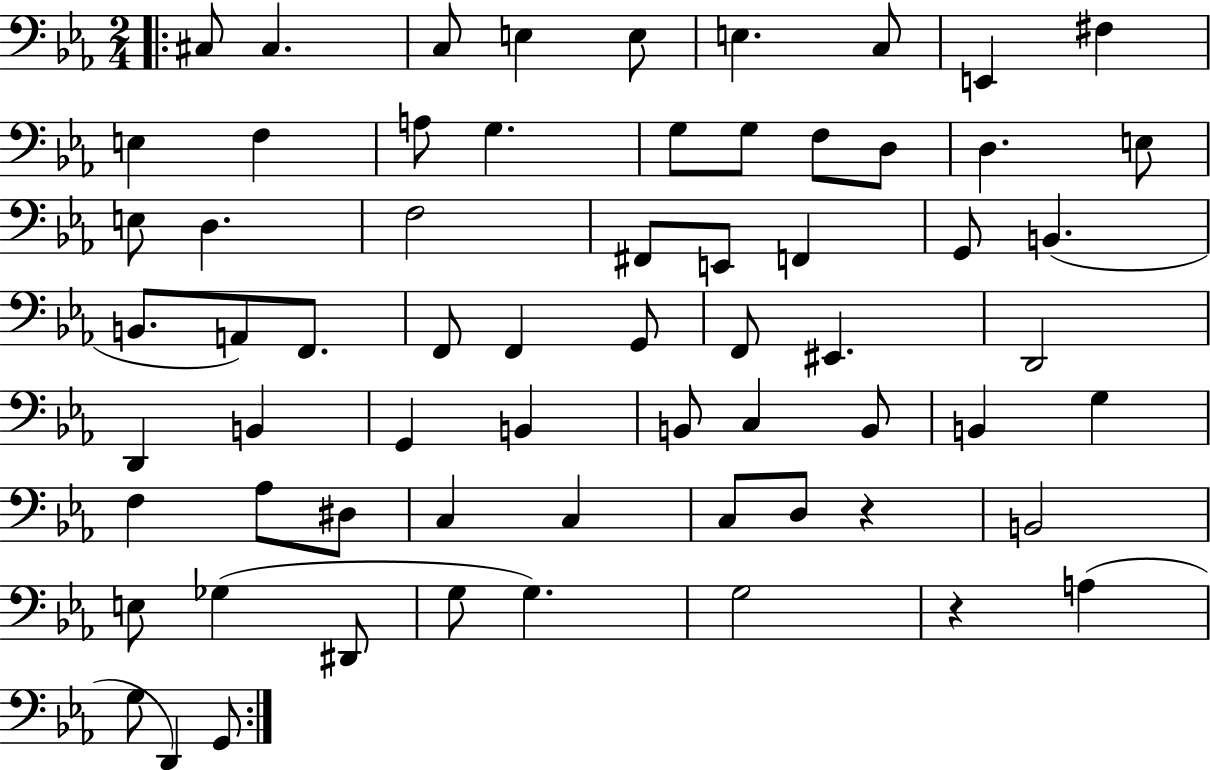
X:1
T:
M:2/4
L:1/8
K:Eb clef=bass
|: ^C, ^C,3 | C, =E,2 =E, | =E,3 C, | =E,,2 ^F,2 |
=E,2 F,2 | =A, G,3 | G, G, F, D, | D,3 =E, |
=E, D,3 | F,4 | ^F,, =E,, =F,,2 | G,, (=B,,3 |
=B,,3/2 =A,,) F,,3/2 | F,, F,,2 G,, | F,, ^E,,3 | D,,4 |
D,,2 =B,,2 | G,,2 =B,,2 | =B,, C,2 =B,, | =B,,2 G,2 |
F,2 A, ^D, | C,2 C,2 | C, D, z2 | =B,,4 |
=E, (_G,2 ^D,, | G, G,3) | G,4 | z2 (=A,2 |
G, D,,2) G,, :|